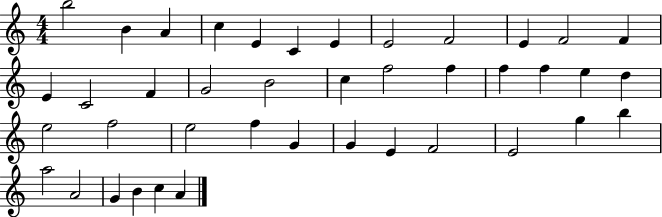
X:1
T:
M:4/4
L:1/8
K:C
b4 B2 A2 | c2 E2 C2 E2 | E4 F4 | E2 F4 F2 |
E2 C4 F2 | G4 B4 | c2 f4 f2 | f2 f2 e2 d2 |
e4 f4 | e4 f2 G2 | G2 E2 F4 | E4 g2 b2 |
a4 A4 | G2 B2 c2 A2 |]